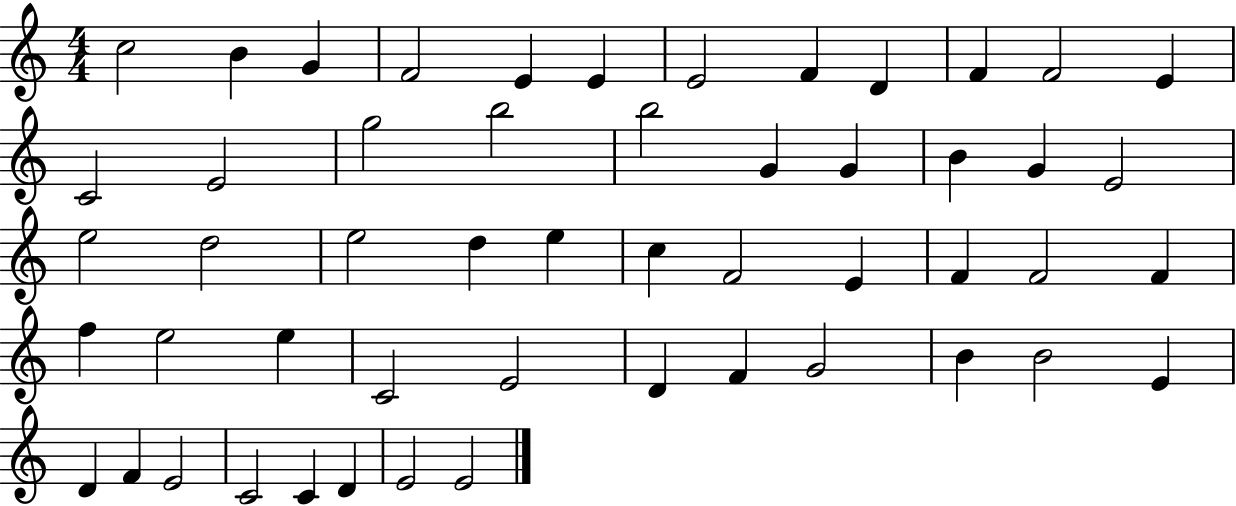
C5/h B4/q G4/q F4/h E4/q E4/q E4/h F4/q D4/q F4/q F4/h E4/q C4/h E4/h G5/h B5/h B5/h G4/q G4/q B4/q G4/q E4/h E5/h D5/h E5/h D5/q E5/q C5/q F4/h E4/q F4/q F4/h F4/q F5/q E5/h E5/q C4/h E4/h D4/q F4/q G4/h B4/q B4/h E4/q D4/q F4/q E4/h C4/h C4/q D4/q E4/h E4/h